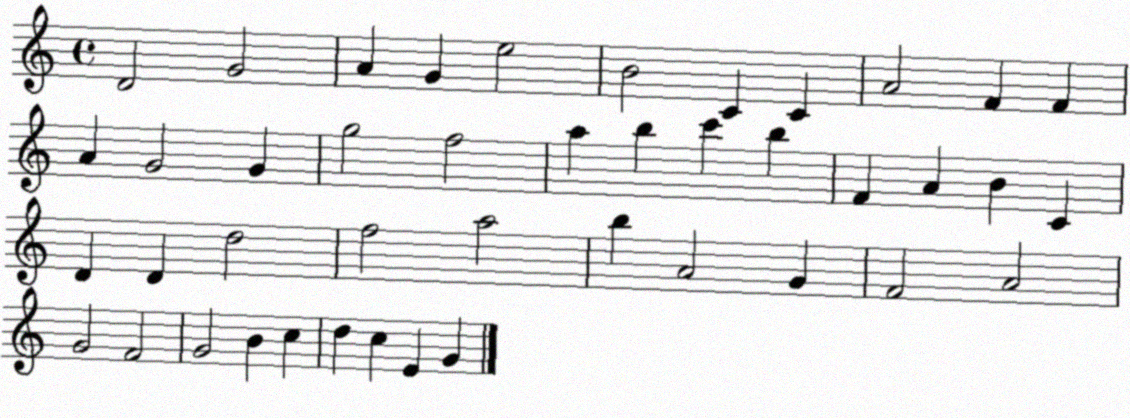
X:1
T:
M:C
L:1/8
K:C
D4 G4 | A2 G2 e4 | B4 C2 C2 | A4 F2 F2 |
A2 G4 G2 | g4 f4 | a2 b2 c'2 b2 | F2 A2 B2 C2 |
D2 D2 d4 | f4 a4 | b2 A4 G2 | F4 A4 |
G4 F4 | G4 B2 c2 | d2 c2 E2 G2 |]